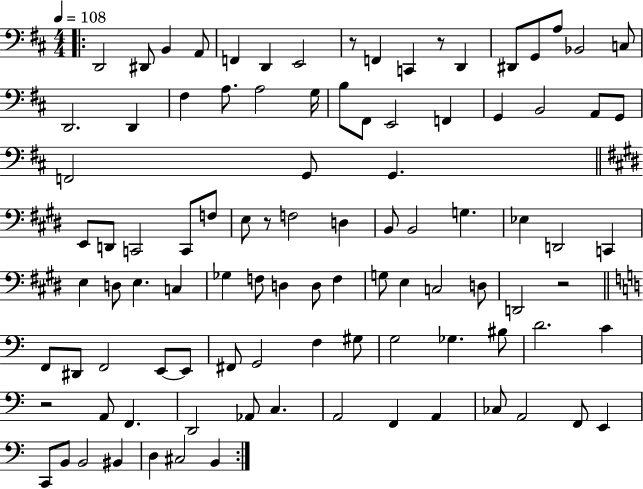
D2/h D#2/e B2/q A2/e F2/q D2/q E2/h R/e F2/q C2/q R/e D2/q D#2/e G2/e A3/e Bb2/h C3/e D2/h. D2/q F#3/q A3/e. A3/h G3/s B3/e F#2/e E2/h F2/q G2/q B2/h A2/e G2/e F2/h G2/e G2/q. E2/e D2/e C2/h C2/e F3/e E3/e R/e F3/h D3/q B2/e B2/h G3/q. Eb3/q D2/h C2/q E3/q D3/e E3/q. C3/q Gb3/q F3/e D3/q D3/e F3/q G3/e E3/q C3/h D3/e D2/h R/h F2/e D#2/e F2/h E2/e E2/e F#2/e G2/h F3/q G#3/e G3/h Gb3/q. B#3/e D4/h. C4/q R/h A2/e F2/q. D2/h Ab2/e C3/q. A2/h F2/q A2/q Cb3/e A2/h F2/e E2/q C2/e B2/e B2/h B#2/q D3/q C#3/h B2/q